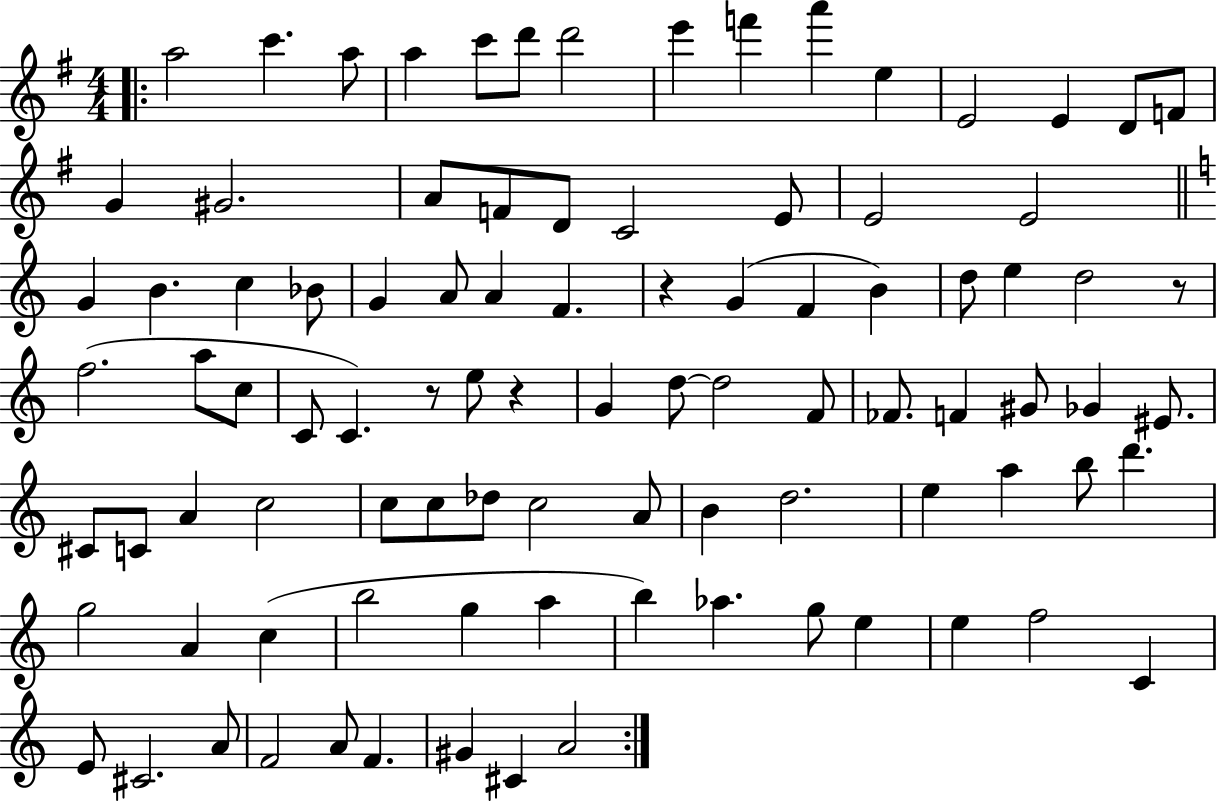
X:1
T:
M:4/4
L:1/8
K:G
|: a4 c'3 a | a2 c' d' d'4 | e'2 =f'2 a'2 e2 | E4 E2 D =F |
G2 ^G6 | A =F D C4 E | E4 E4 ||
K:Am
G2 B3 c2 _B | G2 A A2 F3 | z2 (G2 F2 B2) | d e2 d4 z |
(f6 a c | C C3) z e z2 | G2 d- d4 F | _F3/2 =F2 ^G _G2 ^E3/2 |
^C =C A2 =c4 | c c _d c4 A | B2 d6 | e2 a2 b d'3 |
g4 A2 (c2 | b4 g2 a2 | b2) _a3 g e2 | e2 f4 C2 |
E ^C6 A | F4 A F3 | ^G2 ^C2 A4 :|